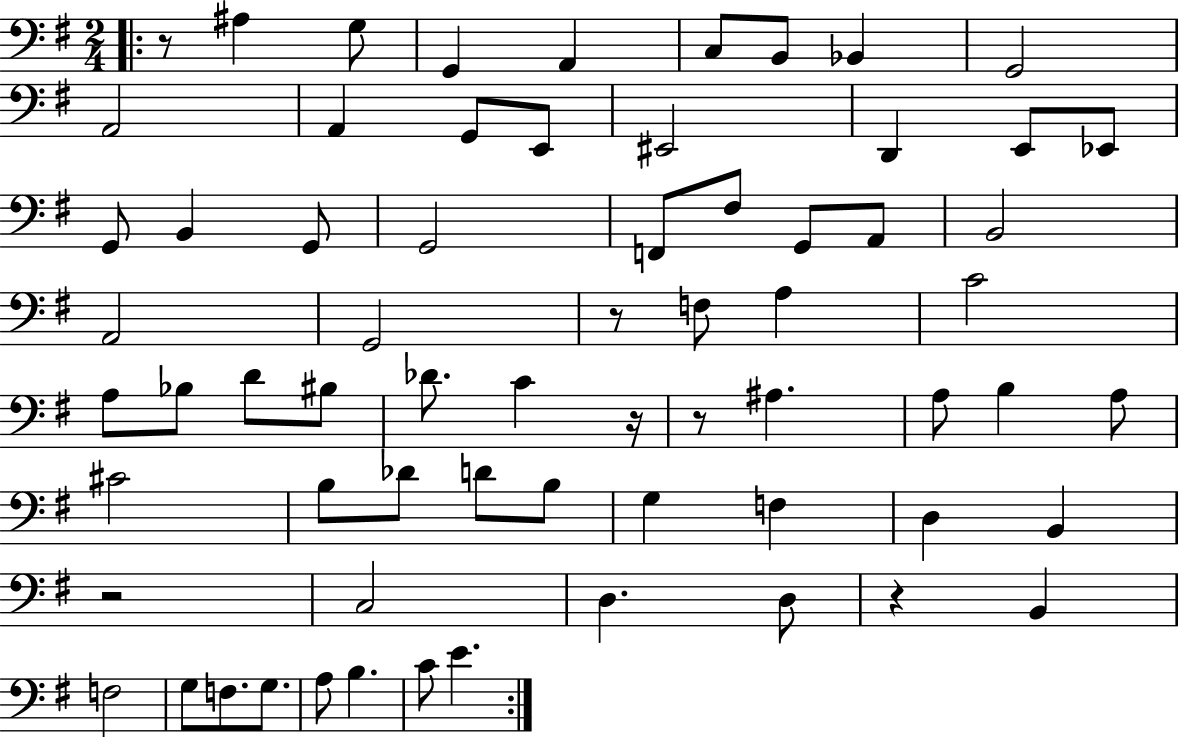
R/e A#3/q G3/e G2/q A2/q C3/e B2/e Bb2/q G2/h A2/h A2/q G2/e E2/e E#2/h D2/q E2/e Eb2/e G2/e B2/q G2/e G2/h F2/e F#3/e G2/e A2/e B2/h A2/h G2/h R/e F3/e A3/q C4/h A3/e Bb3/e D4/e B#3/e Db4/e. C4/q R/s R/e A#3/q. A3/e B3/q A3/e C#4/h B3/e Db4/e D4/e B3/e G3/q F3/q D3/q B2/q R/h C3/h D3/q. D3/e R/q B2/q F3/h G3/e F3/e. G3/e. A3/e B3/q. C4/e E4/q.